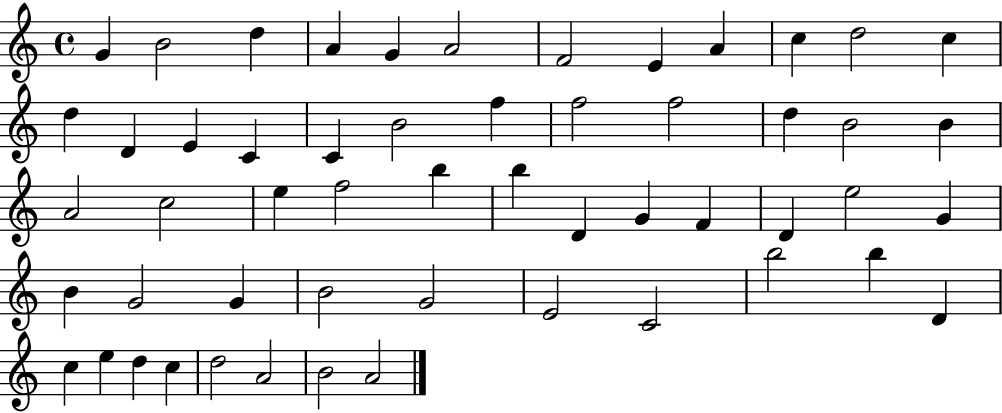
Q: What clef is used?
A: treble